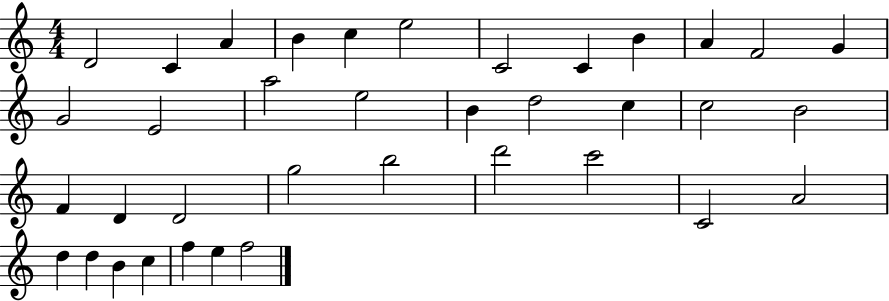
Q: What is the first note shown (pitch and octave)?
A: D4